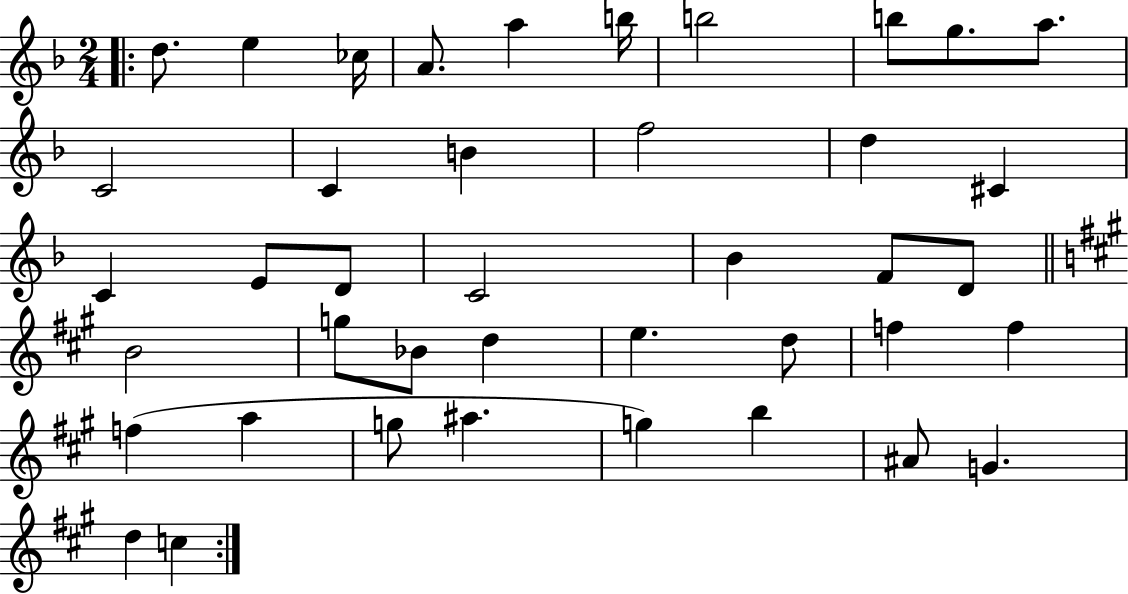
D5/e. E5/q Cb5/s A4/e. A5/q B5/s B5/h B5/e G5/e. A5/e. C4/h C4/q B4/q F5/h D5/q C#4/q C4/q E4/e D4/e C4/h Bb4/q F4/e D4/e B4/h G5/e Bb4/e D5/q E5/q. D5/e F5/q F5/q F5/q A5/q G5/e A#5/q. G5/q B5/q A#4/e G4/q. D5/q C5/q